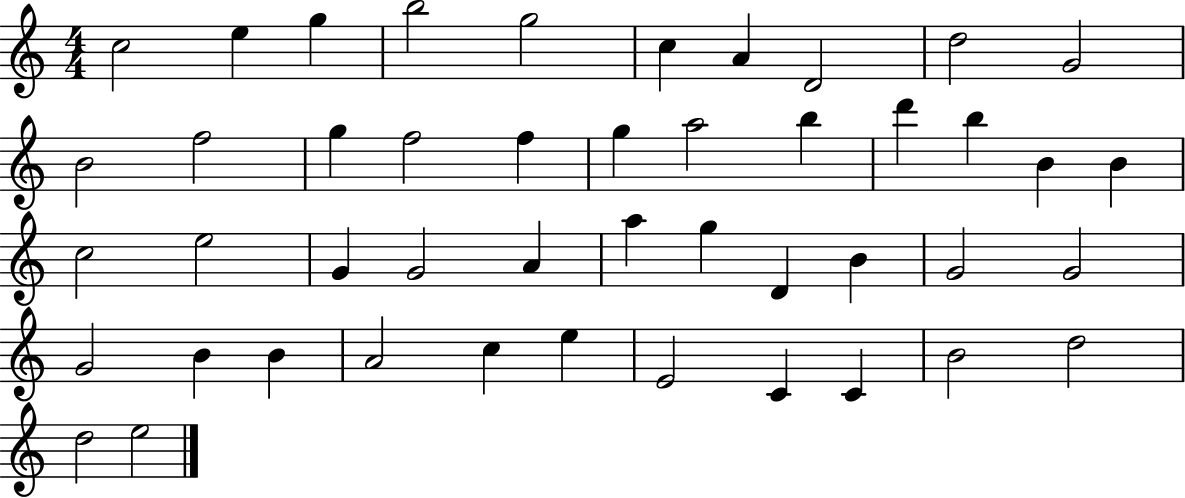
{
  \clef treble
  \numericTimeSignature
  \time 4/4
  \key c \major
  c''2 e''4 g''4 | b''2 g''2 | c''4 a'4 d'2 | d''2 g'2 | \break b'2 f''2 | g''4 f''2 f''4 | g''4 a''2 b''4 | d'''4 b''4 b'4 b'4 | \break c''2 e''2 | g'4 g'2 a'4 | a''4 g''4 d'4 b'4 | g'2 g'2 | \break g'2 b'4 b'4 | a'2 c''4 e''4 | e'2 c'4 c'4 | b'2 d''2 | \break d''2 e''2 | \bar "|."
}